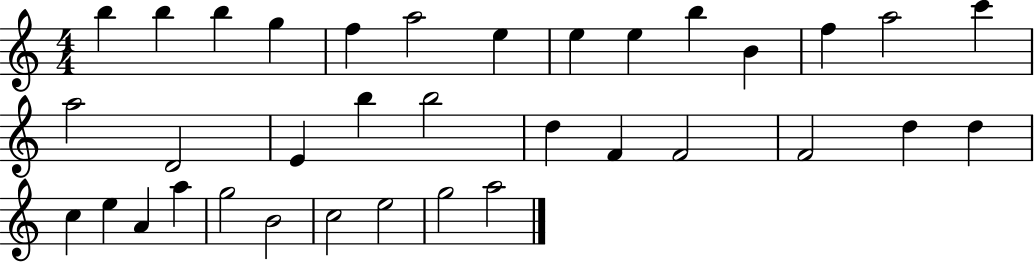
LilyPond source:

{
  \clef treble
  \numericTimeSignature
  \time 4/4
  \key c \major
  b''4 b''4 b''4 g''4 | f''4 a''2 e''4 | e''4 e''4 b''4 b'4 | f''4 a''2 c'''4 | \break a''2 d'2 | e'4 b''4 b''2 | d''4 f'4 f'2 | f'2 d''4 d''4 | \break c''4 e''4 a'4 a''4 | g''2 b'2 | c''2 e''2 | g''2 a''2 | \break \bar "|."
}